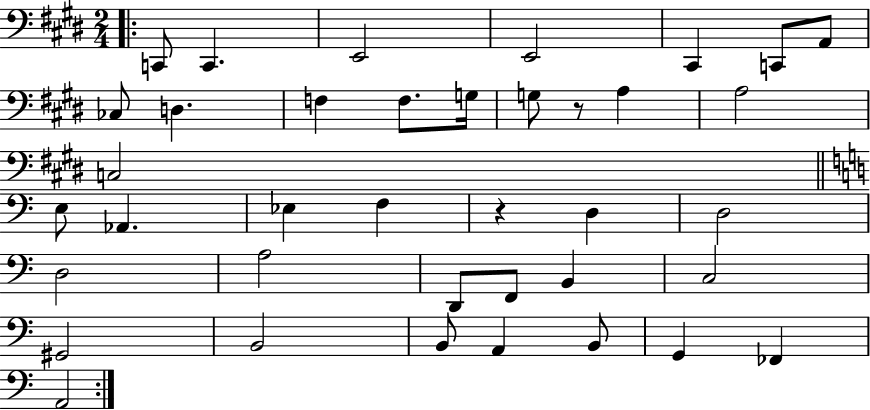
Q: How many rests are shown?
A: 2